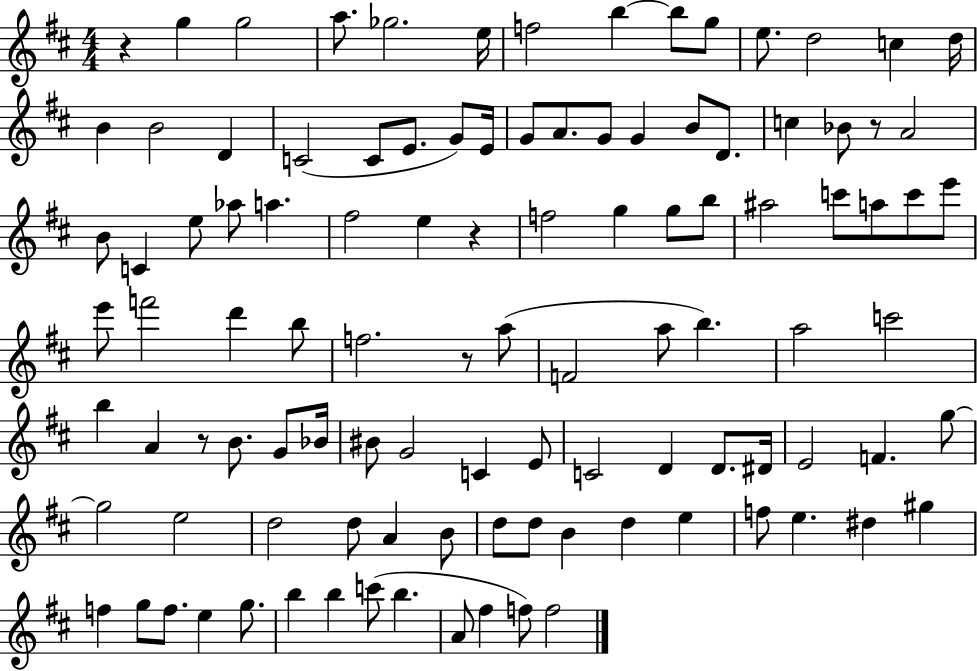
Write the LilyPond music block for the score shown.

{
  \clef treble
  \numericTimeSignature
  \time 4/4
  \key d \major
  r4 g''4 g''2 | a''8. ges''2. e''16 | f''2 b''4~ b''8 g''8 | e''8. d''2 c''4 d''16 | \break b'4 b'2 d'4 | c'2( c'8 e'8. g'8) e'16 | g'8 a'8. g'8 g'4 b'8 d'8. | c''4 bes'8 r8 a'2 | \break b'8 c'4 e''8 aes''8 a''4. | fis''2 e''4 r4 | f''2 g''4 g''8 b''8 | ais''2 c'''8 a''8 c'''8 e'''8 | \break e'''8 f'''2 d'''4 b''8 | f''2. r8 a''8( | f'2 a''8 b''4.) | a''2 c'''2 | \break b''4 a'4 r8 b'8. g'8 bes'16 | bis'8 g'2 c'4 e'8 | c'2 d'4 d'8. dis'16 | e'2 f'4. g''8~ | \break g''2 e''2 | d''2 d''8 a'4 b'8 | d''8 d''8 b'4 d''4 e''4 | f''8 e''4. dis''4 gis''4 | \break f''4 g''8 f''8. e''4 g''8. | b''4 b''4 c'''8( b''4. | a'8 fis''4 f''8) f''2 | \bar "|."
}